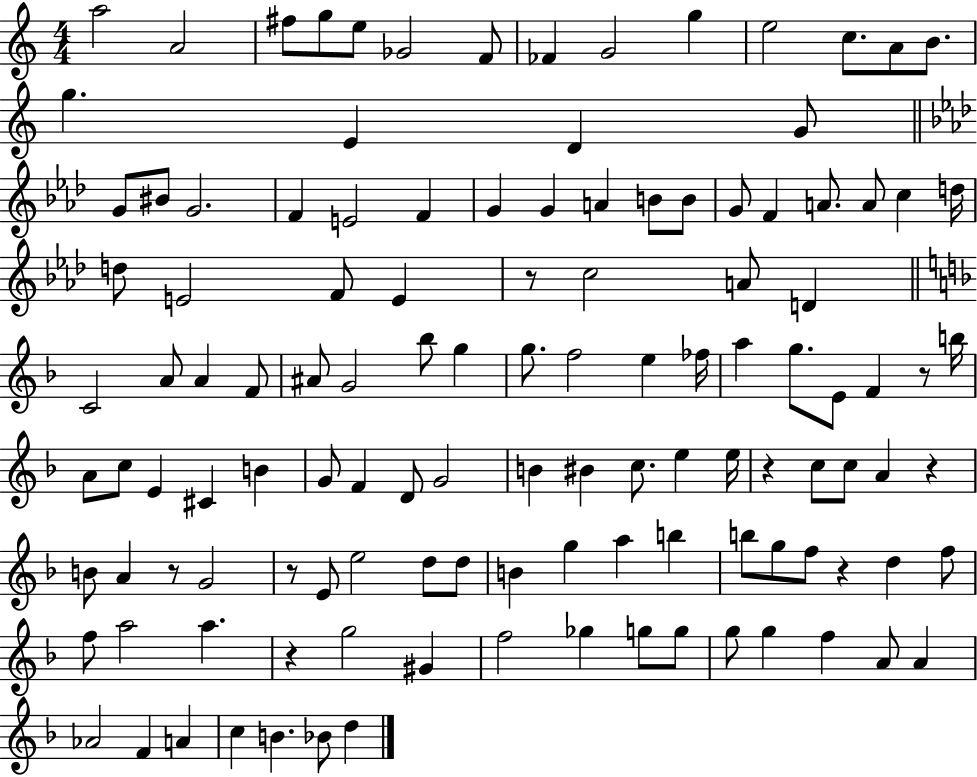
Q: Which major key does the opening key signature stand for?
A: C major